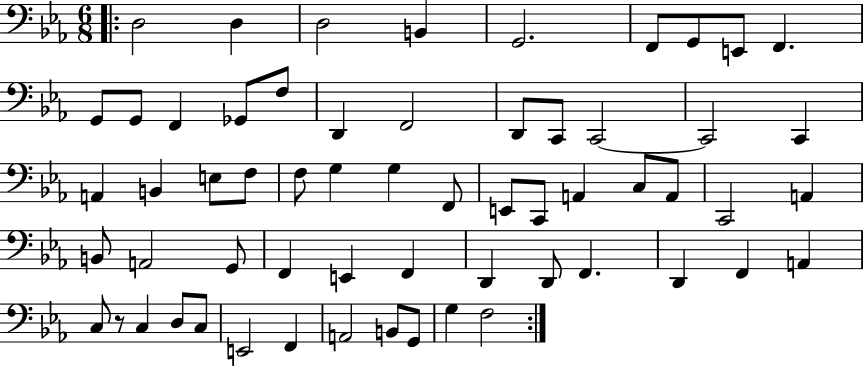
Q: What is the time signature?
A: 6/8